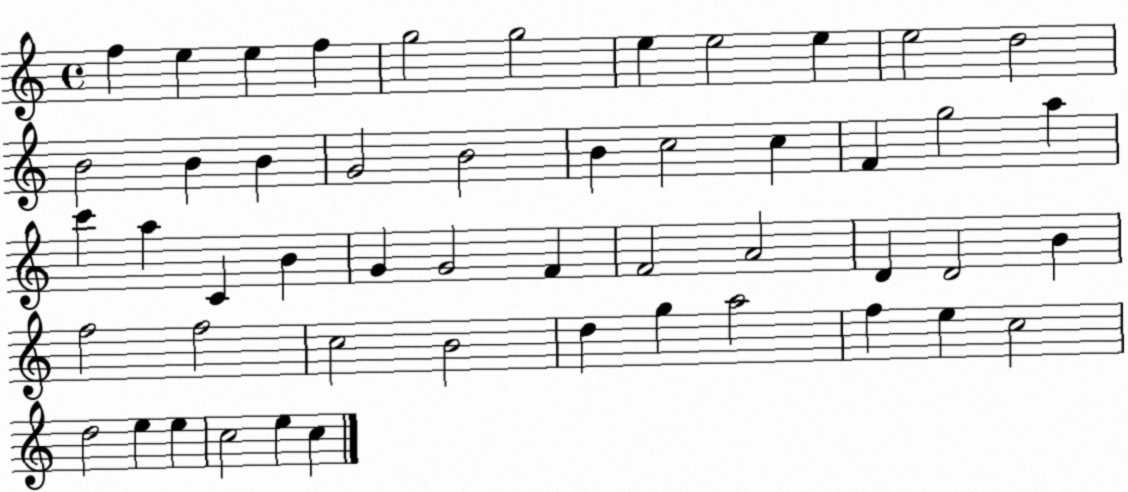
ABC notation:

X:1
T:
M:C
L:1/8
K:C
f2 e2 e2 f2 | g4 g4 | e2 e4 e2 | e4 d4 |
B4 B2 B2 | G4 B4 | B2 c4 c2 | F2 g4 a2 |
c'2 a2 C2 B2 | G2 G4 F2 | F4 A4 | D2 D4 B2 |
f4 f4 | c4 B4 | d2 g2 a4 | f2 e2 c4 |
d4 e2 e2 | c4 e2 c2 |]